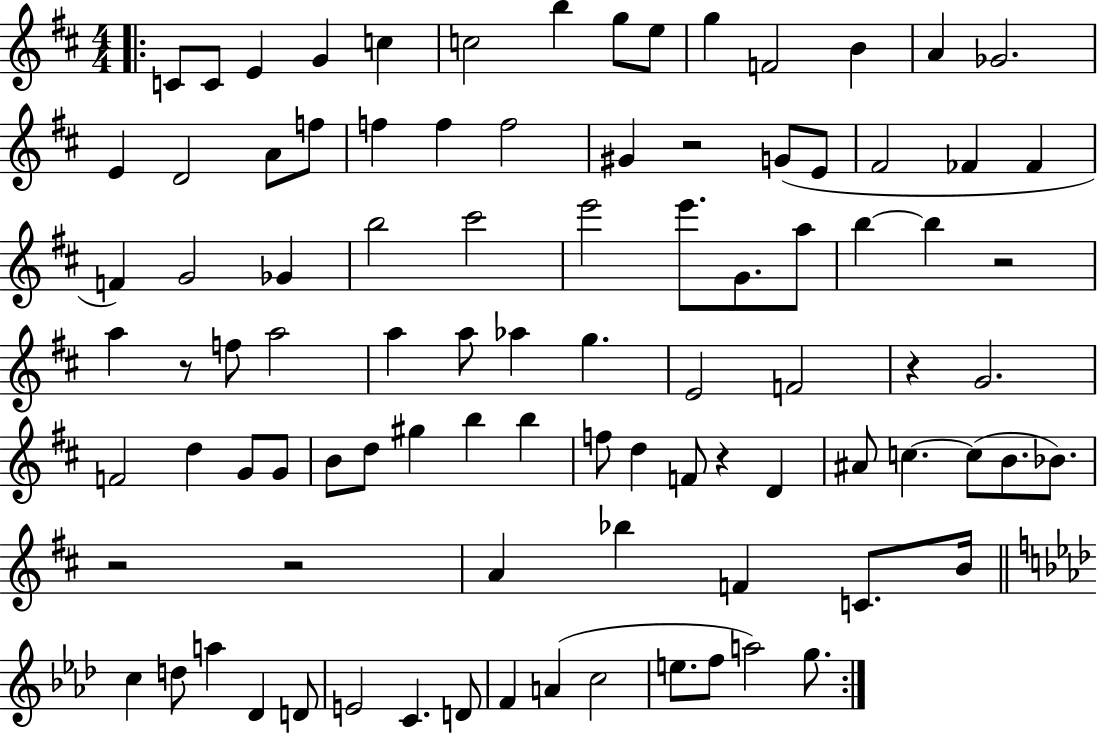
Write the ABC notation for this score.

X:1
T:
M:4/4
L:1/8
K:D
|: =C =C E2 G2 =c2 | =c4 b2 g e | g2 =F4 B2 | A2 _G6 |
E2 D4 A =f | =f2 =f2 =f4 | ^G2 z4 (=G E | F4 _F2 _F2 |
=F2) G4 _G2 | b4 c'4 | e'4 e'3/2 G3/2 a | b2- b2 z4 |
a2 z =f a4 | a2 a _a2 g3 | E4 =F4 | z2 G6 |
=F4 d2 G G | B d ^g2 b2 b2 | =f d2 =F z2 D2 | ^A =c3- (=c B3/2 _B3/2) |
z4 z4 | A2 _b2 =F2 =C3/2 =B/2 ||
K:Ab
c2 =d =a2 _D2 =D | =E4 C3 =D | F2 (=A2 c4 | =e3/2 f =a4) g3/2 :|